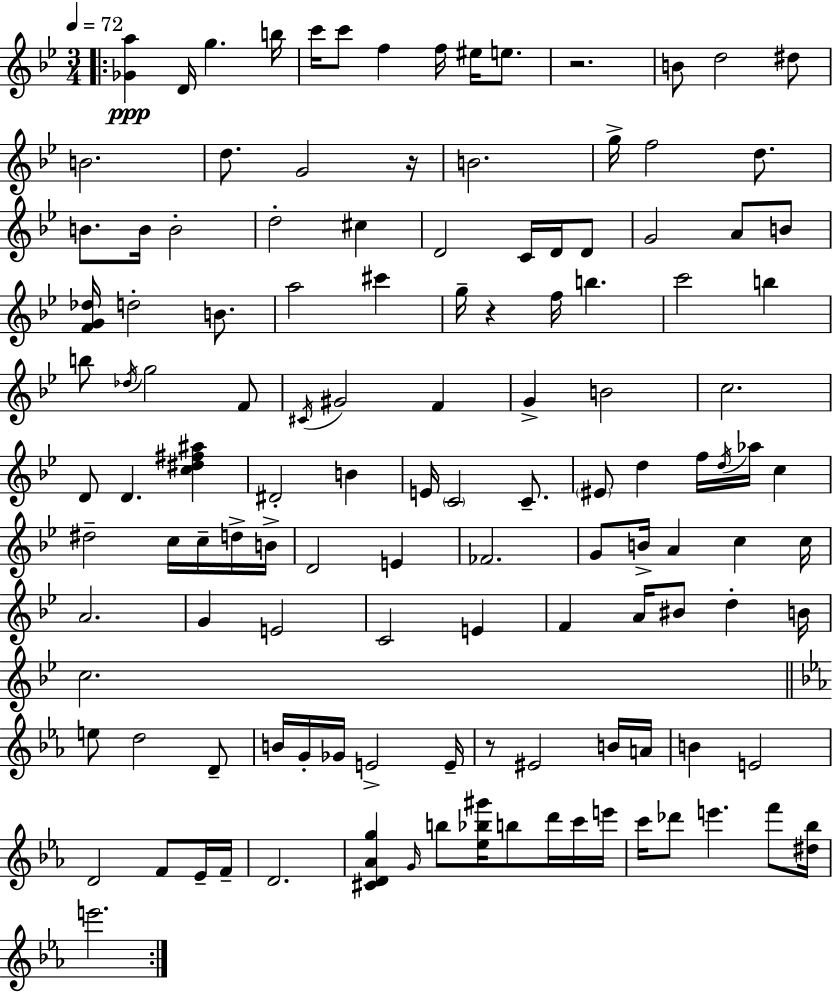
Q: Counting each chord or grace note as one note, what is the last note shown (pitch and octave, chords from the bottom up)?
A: E6